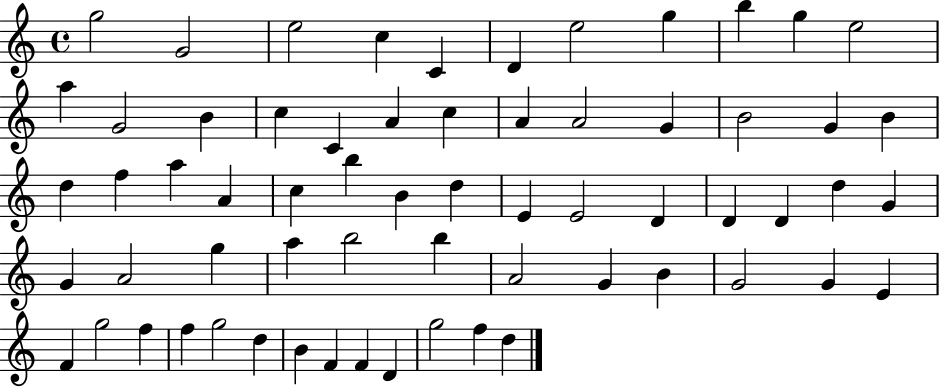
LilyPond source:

{
  \clef treble
  \time 4/4
  \defaultTimeSignature
  \key c \major
  g''2 g'2 | e''2 c''4 c'4 | d'4 e''2 g''4 | b''4 g''4 e''2 | \break a''4 g'2 b'4 | c''4 c'4 a'4 c''4 | a'4 a'2 g'4 | b'2 g'4 b'4 | \break d''4 f''4 a''4 a'4 | c''4 b''4 b'4 d''4 | e'4 e'2 d'4 | d'4 d'4 d''4 g'4 | \break g'4 a'2 g''4 | a''4 b''2 b''4 | a'2 g'4 b'4 | g'2 g'4 e'4 | \break f'4 g''2 f''4 | f''4 g''2 d''4 | b'4 f'4 f'4 d'4 | g''2 f''4 d''4 | \break \bar "|."
}